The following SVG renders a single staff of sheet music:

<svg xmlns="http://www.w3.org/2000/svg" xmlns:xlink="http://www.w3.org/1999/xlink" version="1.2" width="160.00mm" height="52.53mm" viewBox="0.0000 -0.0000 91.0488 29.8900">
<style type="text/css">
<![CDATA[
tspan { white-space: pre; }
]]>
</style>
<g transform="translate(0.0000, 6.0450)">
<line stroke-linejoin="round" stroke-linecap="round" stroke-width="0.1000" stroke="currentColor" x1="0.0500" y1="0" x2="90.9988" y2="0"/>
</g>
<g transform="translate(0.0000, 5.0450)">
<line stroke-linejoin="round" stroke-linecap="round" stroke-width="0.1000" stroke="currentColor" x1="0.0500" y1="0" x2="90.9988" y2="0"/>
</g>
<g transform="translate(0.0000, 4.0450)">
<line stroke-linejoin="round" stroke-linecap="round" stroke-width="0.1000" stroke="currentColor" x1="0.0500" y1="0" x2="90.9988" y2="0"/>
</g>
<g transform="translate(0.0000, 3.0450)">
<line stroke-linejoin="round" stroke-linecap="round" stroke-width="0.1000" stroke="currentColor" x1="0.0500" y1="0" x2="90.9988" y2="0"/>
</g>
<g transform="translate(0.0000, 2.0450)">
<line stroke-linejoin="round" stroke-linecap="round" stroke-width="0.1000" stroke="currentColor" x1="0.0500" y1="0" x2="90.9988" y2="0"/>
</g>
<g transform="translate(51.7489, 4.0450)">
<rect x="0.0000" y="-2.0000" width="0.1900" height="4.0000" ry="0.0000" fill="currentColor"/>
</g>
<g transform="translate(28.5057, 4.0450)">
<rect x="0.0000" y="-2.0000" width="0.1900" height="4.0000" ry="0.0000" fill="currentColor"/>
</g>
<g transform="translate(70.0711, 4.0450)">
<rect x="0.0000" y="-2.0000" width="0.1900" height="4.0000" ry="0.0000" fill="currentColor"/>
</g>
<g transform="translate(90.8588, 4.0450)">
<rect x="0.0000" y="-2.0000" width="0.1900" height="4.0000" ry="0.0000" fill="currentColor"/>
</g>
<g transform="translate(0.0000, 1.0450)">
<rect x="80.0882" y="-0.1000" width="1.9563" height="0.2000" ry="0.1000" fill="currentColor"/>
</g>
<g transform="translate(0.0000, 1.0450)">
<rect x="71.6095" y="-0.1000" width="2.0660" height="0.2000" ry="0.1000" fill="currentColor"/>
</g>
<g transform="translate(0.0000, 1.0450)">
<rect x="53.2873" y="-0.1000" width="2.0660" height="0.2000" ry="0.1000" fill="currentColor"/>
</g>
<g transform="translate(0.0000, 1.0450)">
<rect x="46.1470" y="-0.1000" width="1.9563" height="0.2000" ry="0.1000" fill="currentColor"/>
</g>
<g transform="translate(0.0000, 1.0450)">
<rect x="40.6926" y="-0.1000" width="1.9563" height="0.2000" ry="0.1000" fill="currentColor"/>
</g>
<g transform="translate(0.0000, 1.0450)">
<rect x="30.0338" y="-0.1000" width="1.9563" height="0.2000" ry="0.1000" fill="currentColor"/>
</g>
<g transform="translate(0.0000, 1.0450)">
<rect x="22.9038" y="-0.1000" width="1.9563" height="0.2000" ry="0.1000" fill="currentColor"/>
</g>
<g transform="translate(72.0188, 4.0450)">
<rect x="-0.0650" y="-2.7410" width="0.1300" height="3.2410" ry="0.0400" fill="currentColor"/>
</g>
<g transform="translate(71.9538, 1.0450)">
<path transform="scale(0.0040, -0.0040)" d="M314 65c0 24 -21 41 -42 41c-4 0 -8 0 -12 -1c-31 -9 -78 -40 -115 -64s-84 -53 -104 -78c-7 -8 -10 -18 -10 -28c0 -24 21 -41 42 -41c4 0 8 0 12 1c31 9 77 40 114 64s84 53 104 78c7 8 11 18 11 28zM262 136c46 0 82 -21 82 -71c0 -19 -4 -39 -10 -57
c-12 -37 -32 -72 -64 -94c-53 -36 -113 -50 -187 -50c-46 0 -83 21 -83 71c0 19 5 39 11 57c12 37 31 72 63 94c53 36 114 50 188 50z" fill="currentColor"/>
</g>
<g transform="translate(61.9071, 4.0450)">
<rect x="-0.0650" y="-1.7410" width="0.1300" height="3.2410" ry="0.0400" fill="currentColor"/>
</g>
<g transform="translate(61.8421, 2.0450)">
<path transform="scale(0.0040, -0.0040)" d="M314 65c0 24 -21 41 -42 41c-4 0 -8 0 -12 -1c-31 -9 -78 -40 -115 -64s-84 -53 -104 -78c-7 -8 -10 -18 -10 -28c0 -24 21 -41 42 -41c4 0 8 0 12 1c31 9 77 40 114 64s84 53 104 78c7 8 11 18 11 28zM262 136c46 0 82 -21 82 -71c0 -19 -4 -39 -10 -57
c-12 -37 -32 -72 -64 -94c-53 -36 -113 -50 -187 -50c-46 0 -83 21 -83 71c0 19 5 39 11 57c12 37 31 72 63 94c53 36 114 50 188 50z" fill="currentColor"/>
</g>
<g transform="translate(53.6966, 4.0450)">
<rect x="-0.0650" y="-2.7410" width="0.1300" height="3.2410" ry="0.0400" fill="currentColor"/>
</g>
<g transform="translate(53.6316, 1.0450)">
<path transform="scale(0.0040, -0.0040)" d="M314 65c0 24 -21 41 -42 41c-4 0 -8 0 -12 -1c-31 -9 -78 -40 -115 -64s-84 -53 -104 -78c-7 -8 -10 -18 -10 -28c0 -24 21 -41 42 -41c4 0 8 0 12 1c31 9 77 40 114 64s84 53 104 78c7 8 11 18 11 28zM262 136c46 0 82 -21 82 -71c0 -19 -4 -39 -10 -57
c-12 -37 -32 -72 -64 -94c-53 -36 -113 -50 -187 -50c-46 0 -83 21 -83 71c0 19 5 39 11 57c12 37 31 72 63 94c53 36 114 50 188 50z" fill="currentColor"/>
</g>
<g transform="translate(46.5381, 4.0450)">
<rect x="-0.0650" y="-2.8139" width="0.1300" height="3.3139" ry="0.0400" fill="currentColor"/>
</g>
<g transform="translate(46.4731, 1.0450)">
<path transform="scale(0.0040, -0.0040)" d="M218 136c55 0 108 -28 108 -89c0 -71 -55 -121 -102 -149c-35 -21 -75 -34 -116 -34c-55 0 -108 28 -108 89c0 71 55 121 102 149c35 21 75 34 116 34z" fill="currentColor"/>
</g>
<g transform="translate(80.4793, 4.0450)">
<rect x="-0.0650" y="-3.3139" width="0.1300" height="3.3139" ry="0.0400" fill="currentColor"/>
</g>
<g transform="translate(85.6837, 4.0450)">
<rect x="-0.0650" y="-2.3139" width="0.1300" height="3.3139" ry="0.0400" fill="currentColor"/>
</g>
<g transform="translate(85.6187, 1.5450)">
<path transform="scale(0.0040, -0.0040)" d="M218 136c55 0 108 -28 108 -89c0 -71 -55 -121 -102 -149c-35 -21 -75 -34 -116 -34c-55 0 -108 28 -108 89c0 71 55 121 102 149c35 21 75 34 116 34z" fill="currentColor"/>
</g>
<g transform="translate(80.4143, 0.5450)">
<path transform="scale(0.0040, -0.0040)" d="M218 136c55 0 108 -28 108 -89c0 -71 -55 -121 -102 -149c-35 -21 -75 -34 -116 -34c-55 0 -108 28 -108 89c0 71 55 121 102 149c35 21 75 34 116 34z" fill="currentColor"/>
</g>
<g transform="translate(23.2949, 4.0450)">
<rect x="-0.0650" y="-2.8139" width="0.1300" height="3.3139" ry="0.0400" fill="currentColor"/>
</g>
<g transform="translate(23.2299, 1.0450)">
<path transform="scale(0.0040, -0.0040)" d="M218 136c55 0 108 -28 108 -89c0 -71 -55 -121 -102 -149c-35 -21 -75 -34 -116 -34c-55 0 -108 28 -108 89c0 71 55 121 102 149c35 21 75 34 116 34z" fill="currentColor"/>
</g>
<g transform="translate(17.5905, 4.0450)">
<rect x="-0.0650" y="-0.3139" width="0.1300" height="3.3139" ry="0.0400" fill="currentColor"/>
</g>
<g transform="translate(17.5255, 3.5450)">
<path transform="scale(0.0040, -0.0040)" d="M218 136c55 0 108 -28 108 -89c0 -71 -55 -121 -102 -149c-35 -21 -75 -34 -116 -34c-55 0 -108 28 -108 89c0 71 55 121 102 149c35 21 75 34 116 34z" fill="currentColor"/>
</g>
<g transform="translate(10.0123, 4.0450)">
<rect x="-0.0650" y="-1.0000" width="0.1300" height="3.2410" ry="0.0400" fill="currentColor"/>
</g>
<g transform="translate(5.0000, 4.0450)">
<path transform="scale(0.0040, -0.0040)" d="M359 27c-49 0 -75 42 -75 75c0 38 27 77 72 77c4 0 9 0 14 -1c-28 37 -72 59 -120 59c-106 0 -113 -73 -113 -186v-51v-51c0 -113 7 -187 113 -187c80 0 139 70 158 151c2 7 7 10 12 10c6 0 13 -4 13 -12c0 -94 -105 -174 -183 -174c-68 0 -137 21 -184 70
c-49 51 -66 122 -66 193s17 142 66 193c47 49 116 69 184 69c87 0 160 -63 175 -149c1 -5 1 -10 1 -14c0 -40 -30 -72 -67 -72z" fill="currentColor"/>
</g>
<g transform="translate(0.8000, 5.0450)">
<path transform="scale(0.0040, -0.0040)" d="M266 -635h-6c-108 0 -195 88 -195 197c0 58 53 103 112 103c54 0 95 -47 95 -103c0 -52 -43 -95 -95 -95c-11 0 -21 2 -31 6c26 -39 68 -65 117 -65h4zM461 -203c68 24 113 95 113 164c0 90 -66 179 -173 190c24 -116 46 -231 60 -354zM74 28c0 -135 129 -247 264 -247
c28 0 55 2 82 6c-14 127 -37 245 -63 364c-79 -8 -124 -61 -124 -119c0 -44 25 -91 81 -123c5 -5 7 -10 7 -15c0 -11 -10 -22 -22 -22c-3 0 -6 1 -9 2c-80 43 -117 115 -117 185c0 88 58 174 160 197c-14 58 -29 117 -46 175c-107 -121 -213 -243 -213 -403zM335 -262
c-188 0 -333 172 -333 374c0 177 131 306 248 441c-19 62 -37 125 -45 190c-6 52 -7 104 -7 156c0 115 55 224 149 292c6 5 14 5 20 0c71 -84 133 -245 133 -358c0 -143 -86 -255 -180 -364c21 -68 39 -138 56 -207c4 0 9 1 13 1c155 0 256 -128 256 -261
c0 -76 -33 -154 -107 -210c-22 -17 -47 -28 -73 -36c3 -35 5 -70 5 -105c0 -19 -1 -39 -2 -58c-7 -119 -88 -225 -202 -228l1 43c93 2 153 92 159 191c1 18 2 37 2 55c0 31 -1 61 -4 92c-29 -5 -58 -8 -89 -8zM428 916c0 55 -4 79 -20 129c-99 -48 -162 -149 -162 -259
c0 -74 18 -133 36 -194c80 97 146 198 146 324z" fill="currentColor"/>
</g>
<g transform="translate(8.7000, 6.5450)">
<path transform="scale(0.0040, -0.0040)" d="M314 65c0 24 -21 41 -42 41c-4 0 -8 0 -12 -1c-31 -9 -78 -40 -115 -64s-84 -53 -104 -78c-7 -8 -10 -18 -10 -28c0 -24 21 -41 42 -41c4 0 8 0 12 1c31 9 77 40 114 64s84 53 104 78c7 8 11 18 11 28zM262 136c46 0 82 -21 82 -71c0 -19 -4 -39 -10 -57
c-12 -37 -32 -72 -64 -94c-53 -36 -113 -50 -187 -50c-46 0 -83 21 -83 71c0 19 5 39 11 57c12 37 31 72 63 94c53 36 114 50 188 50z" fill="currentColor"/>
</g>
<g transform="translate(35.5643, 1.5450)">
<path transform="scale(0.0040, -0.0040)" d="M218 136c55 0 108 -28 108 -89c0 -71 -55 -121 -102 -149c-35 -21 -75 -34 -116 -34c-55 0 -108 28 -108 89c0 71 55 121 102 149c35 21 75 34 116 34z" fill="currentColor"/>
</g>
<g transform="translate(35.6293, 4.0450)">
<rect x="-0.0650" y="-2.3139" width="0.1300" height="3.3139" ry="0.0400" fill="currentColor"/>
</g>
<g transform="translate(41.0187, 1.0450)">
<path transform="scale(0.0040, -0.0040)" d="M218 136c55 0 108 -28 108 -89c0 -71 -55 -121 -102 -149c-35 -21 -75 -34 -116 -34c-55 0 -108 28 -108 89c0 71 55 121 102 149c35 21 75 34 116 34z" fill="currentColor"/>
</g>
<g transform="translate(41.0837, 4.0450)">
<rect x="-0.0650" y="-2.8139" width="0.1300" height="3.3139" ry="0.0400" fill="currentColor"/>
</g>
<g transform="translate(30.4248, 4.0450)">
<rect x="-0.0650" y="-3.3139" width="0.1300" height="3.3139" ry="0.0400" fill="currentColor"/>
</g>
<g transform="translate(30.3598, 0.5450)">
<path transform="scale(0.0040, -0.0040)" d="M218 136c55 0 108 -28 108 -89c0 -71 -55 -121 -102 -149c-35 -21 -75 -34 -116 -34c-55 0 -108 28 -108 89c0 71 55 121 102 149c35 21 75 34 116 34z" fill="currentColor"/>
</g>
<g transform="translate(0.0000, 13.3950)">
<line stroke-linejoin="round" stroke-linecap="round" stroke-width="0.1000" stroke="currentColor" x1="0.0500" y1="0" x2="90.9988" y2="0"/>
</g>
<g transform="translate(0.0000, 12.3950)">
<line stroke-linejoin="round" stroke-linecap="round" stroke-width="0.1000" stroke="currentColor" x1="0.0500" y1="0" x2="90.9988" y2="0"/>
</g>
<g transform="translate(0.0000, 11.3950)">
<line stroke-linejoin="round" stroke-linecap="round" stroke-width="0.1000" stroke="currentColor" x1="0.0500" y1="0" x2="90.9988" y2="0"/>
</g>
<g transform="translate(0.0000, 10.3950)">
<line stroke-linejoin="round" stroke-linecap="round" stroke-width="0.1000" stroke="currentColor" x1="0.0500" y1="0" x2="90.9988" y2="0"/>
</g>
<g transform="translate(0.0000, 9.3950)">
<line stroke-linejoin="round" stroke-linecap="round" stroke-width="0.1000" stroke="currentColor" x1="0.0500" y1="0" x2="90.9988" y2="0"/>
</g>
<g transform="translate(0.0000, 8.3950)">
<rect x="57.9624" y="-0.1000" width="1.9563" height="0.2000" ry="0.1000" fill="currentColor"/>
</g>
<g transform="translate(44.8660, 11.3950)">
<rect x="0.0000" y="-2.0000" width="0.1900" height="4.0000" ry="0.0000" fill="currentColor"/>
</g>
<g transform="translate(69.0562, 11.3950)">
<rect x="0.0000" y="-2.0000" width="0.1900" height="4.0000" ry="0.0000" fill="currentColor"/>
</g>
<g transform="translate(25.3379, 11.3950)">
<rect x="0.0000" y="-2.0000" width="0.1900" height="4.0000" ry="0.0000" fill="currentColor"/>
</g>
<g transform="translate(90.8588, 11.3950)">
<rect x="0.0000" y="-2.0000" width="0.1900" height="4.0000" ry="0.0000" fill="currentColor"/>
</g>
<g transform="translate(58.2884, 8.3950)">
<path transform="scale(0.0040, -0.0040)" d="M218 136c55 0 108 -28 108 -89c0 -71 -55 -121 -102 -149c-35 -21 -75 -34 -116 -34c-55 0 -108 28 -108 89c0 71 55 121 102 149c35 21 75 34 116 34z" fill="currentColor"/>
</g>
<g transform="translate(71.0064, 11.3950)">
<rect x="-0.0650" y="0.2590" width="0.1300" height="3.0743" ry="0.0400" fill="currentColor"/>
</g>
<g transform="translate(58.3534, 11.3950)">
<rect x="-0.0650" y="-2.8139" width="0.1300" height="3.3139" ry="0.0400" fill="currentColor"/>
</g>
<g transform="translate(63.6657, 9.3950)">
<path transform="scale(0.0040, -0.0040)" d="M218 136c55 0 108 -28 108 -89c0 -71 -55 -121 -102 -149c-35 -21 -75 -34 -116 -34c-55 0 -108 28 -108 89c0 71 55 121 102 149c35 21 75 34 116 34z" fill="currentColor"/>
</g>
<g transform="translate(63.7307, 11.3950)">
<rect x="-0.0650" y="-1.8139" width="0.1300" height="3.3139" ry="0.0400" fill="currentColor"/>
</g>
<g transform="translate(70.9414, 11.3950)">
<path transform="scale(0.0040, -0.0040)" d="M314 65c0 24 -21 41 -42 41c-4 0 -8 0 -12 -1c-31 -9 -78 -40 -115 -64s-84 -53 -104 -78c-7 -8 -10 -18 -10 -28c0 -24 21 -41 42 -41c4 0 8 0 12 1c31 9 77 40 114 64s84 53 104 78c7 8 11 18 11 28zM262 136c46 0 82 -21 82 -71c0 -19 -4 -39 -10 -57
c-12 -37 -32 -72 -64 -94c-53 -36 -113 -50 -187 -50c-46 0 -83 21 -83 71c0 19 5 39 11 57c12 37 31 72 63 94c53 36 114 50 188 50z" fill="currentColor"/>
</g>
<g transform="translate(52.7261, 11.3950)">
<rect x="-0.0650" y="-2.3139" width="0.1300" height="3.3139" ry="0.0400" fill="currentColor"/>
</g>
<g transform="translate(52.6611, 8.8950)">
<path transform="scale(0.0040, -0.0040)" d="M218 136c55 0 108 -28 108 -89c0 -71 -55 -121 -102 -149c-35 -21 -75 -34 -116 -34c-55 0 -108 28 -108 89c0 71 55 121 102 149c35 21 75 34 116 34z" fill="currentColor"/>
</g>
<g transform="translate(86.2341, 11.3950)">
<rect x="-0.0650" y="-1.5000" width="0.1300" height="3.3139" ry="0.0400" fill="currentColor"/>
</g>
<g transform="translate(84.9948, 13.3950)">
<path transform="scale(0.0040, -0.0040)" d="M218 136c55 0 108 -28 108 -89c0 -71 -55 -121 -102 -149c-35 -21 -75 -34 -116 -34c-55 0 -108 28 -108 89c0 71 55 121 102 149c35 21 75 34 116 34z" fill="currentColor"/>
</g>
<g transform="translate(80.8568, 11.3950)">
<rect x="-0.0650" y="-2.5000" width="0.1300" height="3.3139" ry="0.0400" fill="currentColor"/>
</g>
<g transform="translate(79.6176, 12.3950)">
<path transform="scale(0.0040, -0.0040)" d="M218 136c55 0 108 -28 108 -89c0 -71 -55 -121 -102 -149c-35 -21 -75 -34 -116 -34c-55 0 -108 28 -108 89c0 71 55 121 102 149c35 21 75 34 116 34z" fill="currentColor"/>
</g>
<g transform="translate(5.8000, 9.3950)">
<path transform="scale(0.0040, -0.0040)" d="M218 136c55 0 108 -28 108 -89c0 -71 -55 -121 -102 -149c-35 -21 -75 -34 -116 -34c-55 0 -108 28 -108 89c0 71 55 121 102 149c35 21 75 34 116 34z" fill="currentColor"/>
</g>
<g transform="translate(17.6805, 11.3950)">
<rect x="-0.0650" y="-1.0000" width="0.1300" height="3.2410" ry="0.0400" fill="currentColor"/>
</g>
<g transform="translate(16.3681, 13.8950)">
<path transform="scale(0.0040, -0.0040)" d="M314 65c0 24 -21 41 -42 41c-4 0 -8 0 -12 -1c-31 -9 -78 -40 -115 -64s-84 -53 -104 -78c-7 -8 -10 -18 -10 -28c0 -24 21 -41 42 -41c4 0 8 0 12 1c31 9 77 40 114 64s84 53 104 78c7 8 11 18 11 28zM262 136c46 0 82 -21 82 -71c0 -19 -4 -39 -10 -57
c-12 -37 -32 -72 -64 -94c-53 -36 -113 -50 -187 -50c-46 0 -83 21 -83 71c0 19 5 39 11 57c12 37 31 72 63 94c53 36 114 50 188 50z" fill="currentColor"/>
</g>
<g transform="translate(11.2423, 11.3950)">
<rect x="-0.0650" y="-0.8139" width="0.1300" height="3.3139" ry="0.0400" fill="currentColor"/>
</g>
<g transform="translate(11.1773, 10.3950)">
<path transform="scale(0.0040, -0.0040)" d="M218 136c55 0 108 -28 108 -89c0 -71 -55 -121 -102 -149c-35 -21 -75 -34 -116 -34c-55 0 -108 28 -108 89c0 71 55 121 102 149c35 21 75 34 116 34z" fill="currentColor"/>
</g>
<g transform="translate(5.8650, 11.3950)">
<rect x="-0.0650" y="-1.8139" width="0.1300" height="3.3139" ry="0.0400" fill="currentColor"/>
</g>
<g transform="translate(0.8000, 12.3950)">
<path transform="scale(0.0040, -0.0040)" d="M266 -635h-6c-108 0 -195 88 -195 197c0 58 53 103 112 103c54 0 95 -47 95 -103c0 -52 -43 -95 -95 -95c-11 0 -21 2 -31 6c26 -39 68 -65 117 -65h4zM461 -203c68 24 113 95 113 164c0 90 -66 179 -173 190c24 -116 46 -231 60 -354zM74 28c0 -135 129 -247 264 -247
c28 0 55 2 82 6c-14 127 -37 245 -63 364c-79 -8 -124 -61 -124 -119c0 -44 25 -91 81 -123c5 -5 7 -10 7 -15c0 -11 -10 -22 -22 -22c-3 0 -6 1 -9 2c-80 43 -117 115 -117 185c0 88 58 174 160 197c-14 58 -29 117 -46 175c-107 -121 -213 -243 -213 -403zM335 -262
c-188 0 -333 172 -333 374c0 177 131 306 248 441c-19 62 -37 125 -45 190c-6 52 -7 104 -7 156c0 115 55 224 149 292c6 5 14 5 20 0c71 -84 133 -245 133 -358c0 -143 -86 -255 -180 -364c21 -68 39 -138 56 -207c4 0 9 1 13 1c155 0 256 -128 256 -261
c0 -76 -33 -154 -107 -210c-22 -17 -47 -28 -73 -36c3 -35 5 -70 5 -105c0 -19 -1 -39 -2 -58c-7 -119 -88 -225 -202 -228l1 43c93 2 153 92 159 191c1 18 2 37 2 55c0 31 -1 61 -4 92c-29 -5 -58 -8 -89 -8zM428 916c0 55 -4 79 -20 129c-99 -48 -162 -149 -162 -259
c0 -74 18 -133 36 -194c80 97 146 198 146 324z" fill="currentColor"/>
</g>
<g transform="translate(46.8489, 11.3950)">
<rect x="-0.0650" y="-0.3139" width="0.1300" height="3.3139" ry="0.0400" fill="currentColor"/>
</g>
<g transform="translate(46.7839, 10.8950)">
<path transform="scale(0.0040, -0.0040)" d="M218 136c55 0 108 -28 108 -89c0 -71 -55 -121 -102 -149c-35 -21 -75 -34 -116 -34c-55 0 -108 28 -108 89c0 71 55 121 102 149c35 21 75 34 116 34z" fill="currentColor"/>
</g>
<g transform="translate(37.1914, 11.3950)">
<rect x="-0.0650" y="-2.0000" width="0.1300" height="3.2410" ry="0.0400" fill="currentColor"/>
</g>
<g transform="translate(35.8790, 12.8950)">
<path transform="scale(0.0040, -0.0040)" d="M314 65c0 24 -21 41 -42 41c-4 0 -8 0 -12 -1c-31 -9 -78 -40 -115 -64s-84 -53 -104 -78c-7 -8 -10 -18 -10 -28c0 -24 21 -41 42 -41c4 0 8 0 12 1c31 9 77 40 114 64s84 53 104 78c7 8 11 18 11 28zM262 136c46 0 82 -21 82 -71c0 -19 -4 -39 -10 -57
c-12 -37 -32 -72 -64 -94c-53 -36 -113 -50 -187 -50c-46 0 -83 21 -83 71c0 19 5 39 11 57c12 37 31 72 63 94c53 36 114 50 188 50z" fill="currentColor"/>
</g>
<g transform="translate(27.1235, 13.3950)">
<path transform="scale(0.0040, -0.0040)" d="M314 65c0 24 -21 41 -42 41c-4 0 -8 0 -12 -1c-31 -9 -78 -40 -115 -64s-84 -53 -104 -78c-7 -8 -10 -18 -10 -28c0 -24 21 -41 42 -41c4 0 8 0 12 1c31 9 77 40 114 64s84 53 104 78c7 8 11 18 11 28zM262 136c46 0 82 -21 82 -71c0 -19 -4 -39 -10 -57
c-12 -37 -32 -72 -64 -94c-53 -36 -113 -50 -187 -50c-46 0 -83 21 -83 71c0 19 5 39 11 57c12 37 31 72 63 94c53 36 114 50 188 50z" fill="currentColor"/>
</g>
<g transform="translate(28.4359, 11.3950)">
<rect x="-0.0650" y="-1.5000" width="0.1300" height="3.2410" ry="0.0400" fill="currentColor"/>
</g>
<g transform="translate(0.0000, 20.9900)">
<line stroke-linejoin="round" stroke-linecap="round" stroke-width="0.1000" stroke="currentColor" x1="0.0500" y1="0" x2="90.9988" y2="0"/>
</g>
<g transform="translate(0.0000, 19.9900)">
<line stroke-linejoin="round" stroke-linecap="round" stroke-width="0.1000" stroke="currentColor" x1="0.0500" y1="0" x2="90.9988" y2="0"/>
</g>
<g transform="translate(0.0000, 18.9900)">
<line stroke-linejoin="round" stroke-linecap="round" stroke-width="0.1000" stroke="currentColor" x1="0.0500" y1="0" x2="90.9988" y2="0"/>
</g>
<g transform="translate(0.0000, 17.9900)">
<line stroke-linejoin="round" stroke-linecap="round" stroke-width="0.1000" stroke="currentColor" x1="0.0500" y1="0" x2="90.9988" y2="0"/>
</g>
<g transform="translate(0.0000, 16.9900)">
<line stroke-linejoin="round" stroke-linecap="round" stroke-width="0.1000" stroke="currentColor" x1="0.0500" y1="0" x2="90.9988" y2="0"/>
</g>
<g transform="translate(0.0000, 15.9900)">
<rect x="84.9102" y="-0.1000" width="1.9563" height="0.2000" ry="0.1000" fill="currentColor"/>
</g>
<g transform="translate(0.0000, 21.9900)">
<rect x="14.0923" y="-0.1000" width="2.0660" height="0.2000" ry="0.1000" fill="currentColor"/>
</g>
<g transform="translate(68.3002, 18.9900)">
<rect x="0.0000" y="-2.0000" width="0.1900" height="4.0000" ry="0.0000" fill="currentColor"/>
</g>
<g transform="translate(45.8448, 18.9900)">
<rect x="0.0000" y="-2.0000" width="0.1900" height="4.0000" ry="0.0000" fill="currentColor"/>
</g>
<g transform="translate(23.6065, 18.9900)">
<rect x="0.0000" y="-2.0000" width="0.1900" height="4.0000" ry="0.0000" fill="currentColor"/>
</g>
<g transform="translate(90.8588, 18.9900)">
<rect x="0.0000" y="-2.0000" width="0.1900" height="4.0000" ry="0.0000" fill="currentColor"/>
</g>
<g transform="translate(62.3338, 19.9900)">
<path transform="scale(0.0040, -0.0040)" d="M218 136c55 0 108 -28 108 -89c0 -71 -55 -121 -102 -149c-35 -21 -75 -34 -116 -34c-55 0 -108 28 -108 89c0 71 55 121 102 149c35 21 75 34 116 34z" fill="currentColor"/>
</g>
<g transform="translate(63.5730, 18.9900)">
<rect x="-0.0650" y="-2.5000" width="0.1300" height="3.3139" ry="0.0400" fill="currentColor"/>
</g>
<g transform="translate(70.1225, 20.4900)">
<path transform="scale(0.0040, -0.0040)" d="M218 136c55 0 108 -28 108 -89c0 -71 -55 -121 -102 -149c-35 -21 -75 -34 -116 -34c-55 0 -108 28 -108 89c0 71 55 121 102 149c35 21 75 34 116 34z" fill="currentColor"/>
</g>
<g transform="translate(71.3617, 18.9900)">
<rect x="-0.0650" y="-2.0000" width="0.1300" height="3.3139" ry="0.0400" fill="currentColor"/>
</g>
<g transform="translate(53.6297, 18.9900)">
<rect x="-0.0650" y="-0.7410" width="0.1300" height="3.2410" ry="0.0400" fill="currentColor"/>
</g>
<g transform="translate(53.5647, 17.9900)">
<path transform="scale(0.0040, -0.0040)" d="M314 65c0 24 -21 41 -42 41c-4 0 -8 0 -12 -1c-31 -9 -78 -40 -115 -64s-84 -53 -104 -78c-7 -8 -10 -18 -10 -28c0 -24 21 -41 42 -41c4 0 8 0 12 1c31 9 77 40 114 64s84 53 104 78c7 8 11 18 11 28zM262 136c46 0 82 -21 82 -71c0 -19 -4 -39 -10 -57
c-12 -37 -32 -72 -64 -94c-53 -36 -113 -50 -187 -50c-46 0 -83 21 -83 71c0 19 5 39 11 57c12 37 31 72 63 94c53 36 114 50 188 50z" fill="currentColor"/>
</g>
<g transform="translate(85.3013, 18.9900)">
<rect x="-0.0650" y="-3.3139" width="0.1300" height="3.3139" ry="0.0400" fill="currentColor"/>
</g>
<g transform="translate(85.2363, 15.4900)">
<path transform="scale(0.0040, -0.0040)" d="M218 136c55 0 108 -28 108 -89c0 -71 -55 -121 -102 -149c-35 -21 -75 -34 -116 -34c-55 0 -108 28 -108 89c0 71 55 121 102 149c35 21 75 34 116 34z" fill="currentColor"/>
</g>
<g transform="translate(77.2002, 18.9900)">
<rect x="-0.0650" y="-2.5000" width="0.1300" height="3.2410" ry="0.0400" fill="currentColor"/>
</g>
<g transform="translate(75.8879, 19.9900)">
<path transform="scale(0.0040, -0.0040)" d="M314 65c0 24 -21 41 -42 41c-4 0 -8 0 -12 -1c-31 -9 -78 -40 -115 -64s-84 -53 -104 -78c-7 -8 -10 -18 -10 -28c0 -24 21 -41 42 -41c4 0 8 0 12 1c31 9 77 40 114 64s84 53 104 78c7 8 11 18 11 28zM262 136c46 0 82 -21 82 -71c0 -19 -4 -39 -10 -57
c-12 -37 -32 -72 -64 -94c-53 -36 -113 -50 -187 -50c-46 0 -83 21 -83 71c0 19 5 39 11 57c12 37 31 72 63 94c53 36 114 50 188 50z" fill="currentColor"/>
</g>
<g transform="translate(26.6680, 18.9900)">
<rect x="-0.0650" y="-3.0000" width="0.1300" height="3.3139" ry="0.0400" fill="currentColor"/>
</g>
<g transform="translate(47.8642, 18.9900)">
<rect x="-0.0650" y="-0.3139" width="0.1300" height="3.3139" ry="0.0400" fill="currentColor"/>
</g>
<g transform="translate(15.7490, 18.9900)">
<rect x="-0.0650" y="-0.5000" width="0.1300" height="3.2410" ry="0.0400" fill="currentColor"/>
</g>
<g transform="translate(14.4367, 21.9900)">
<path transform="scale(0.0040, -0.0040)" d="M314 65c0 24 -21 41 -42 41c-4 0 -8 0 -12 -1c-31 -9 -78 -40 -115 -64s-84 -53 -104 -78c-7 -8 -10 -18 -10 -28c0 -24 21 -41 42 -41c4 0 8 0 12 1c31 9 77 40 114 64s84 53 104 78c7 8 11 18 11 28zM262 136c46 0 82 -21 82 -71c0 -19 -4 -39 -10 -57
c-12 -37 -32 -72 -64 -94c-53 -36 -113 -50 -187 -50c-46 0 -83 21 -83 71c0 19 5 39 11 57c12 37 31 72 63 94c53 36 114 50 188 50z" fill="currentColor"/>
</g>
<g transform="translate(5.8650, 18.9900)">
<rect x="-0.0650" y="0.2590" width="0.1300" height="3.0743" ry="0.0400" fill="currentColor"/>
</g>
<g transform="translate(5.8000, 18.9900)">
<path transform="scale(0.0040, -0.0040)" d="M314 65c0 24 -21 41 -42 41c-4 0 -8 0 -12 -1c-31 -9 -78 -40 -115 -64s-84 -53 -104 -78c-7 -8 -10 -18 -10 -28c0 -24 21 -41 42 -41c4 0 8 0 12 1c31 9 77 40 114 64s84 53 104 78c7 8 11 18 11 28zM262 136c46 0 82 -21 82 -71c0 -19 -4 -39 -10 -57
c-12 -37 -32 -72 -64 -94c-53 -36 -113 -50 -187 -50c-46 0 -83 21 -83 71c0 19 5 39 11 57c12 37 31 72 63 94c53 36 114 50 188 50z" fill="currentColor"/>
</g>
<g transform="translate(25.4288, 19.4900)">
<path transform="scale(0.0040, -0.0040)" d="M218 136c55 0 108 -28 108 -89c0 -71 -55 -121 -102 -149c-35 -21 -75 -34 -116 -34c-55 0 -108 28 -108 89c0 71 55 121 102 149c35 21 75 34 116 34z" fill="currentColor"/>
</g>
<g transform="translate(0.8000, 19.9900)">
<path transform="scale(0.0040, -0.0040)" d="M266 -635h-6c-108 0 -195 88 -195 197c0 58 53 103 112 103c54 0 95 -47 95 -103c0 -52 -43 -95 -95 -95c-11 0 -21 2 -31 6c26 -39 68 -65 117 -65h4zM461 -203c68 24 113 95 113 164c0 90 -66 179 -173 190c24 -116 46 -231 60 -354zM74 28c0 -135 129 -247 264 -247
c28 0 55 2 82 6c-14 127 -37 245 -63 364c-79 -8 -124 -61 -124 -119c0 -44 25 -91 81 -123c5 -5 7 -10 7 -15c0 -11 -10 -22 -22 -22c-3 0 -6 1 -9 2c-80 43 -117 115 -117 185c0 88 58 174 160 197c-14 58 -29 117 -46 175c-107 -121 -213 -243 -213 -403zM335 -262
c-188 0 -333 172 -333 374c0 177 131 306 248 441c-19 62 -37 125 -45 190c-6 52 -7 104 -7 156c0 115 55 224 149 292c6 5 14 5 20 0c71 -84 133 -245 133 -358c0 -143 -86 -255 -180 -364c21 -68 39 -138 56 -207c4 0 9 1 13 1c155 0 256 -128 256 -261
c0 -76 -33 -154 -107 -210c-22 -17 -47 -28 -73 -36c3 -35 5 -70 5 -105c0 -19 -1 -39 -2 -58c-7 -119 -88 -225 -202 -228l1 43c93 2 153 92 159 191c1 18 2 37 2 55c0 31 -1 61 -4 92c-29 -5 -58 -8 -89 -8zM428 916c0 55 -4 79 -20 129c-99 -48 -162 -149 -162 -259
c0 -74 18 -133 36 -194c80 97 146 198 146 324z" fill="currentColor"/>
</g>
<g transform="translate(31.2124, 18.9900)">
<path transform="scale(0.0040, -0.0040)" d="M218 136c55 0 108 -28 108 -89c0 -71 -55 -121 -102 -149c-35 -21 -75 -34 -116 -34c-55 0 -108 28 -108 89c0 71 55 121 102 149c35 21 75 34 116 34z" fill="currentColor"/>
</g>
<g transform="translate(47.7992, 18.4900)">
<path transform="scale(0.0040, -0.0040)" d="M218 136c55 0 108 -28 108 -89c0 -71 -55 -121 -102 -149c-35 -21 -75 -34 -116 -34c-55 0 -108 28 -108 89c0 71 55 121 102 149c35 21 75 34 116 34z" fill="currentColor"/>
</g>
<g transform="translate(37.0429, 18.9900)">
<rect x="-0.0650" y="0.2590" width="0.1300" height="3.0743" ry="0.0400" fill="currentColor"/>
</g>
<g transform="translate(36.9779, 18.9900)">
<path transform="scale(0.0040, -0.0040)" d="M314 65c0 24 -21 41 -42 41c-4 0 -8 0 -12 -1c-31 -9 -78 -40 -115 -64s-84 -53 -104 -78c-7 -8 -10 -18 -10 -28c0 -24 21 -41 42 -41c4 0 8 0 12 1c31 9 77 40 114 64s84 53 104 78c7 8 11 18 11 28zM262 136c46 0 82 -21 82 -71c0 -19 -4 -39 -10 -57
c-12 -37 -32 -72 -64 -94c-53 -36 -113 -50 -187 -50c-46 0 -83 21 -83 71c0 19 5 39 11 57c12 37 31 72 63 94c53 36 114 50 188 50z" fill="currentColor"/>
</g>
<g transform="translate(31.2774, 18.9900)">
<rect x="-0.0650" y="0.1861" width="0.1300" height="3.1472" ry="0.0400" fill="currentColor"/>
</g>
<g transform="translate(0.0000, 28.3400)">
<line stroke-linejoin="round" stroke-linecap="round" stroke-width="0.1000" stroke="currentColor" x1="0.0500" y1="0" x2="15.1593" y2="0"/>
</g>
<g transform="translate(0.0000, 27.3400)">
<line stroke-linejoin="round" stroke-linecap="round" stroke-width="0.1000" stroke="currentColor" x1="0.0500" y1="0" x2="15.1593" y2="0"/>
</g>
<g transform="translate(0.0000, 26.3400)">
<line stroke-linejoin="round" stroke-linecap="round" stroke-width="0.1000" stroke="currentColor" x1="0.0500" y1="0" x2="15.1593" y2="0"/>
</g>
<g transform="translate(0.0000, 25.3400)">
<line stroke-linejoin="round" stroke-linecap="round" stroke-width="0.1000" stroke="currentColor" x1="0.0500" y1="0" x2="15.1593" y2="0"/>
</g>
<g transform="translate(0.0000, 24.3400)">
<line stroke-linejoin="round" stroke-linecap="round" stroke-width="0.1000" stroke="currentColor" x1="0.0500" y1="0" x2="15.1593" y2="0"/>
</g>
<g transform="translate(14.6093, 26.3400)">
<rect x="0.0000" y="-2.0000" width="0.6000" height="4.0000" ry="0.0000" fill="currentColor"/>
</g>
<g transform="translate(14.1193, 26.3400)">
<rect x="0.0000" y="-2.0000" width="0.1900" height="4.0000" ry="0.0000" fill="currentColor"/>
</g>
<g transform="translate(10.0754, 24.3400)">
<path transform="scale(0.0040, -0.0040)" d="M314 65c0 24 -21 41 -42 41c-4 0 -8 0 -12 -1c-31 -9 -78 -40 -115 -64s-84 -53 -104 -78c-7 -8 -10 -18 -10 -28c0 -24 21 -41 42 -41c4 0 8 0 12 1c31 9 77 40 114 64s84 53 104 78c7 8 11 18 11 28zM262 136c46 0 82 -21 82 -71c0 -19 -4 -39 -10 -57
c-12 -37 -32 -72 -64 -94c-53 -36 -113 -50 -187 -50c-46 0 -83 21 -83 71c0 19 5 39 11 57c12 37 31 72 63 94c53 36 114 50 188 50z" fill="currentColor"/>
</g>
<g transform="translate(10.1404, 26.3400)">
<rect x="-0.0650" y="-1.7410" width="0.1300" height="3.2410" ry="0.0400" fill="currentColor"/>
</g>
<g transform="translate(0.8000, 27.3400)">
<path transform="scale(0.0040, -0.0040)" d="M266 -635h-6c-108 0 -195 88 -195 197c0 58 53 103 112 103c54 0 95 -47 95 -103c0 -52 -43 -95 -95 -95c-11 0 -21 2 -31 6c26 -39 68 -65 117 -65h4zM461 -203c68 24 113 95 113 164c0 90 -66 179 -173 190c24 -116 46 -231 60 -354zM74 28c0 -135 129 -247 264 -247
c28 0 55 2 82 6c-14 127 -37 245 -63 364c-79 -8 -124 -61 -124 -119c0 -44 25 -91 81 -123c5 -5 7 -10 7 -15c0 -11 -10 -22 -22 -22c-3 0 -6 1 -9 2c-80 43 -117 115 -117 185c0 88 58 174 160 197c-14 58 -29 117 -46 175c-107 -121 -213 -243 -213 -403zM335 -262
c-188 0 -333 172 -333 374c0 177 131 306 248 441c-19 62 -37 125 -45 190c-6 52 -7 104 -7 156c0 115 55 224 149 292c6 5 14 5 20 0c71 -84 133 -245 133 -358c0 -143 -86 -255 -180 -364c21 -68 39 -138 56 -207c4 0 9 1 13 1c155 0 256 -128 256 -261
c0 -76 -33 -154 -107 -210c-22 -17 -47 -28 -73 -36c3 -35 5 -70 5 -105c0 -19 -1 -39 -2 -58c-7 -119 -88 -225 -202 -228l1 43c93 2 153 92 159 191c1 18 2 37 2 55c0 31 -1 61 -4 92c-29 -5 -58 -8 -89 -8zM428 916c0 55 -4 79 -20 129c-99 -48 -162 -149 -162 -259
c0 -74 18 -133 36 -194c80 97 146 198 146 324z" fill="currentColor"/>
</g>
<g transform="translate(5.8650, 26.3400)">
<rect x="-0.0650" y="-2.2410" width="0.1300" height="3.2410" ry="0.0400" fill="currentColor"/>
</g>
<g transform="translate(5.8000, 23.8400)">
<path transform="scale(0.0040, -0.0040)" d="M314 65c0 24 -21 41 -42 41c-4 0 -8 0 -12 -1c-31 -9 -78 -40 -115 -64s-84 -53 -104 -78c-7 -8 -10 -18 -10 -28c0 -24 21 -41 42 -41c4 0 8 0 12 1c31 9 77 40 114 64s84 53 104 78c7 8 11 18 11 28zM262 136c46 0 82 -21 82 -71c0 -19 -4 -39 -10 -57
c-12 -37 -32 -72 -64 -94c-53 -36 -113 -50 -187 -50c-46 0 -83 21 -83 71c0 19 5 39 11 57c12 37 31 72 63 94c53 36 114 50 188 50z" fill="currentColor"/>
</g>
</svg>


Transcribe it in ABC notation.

X:1
T:
M:C
L:1/8
K:C
D4 c2 a2 | b2 g2 a2 a2 | a4 f4 | a4 b2 g2 |
f2 d2 D4 | E4 F4 | c2 g2 a2 f2 | B4 G2 E2 |
B4 C4 | A2 B2 B4 | c2 d4 G2 | F2 G4 b2 |
g4 f4 |]